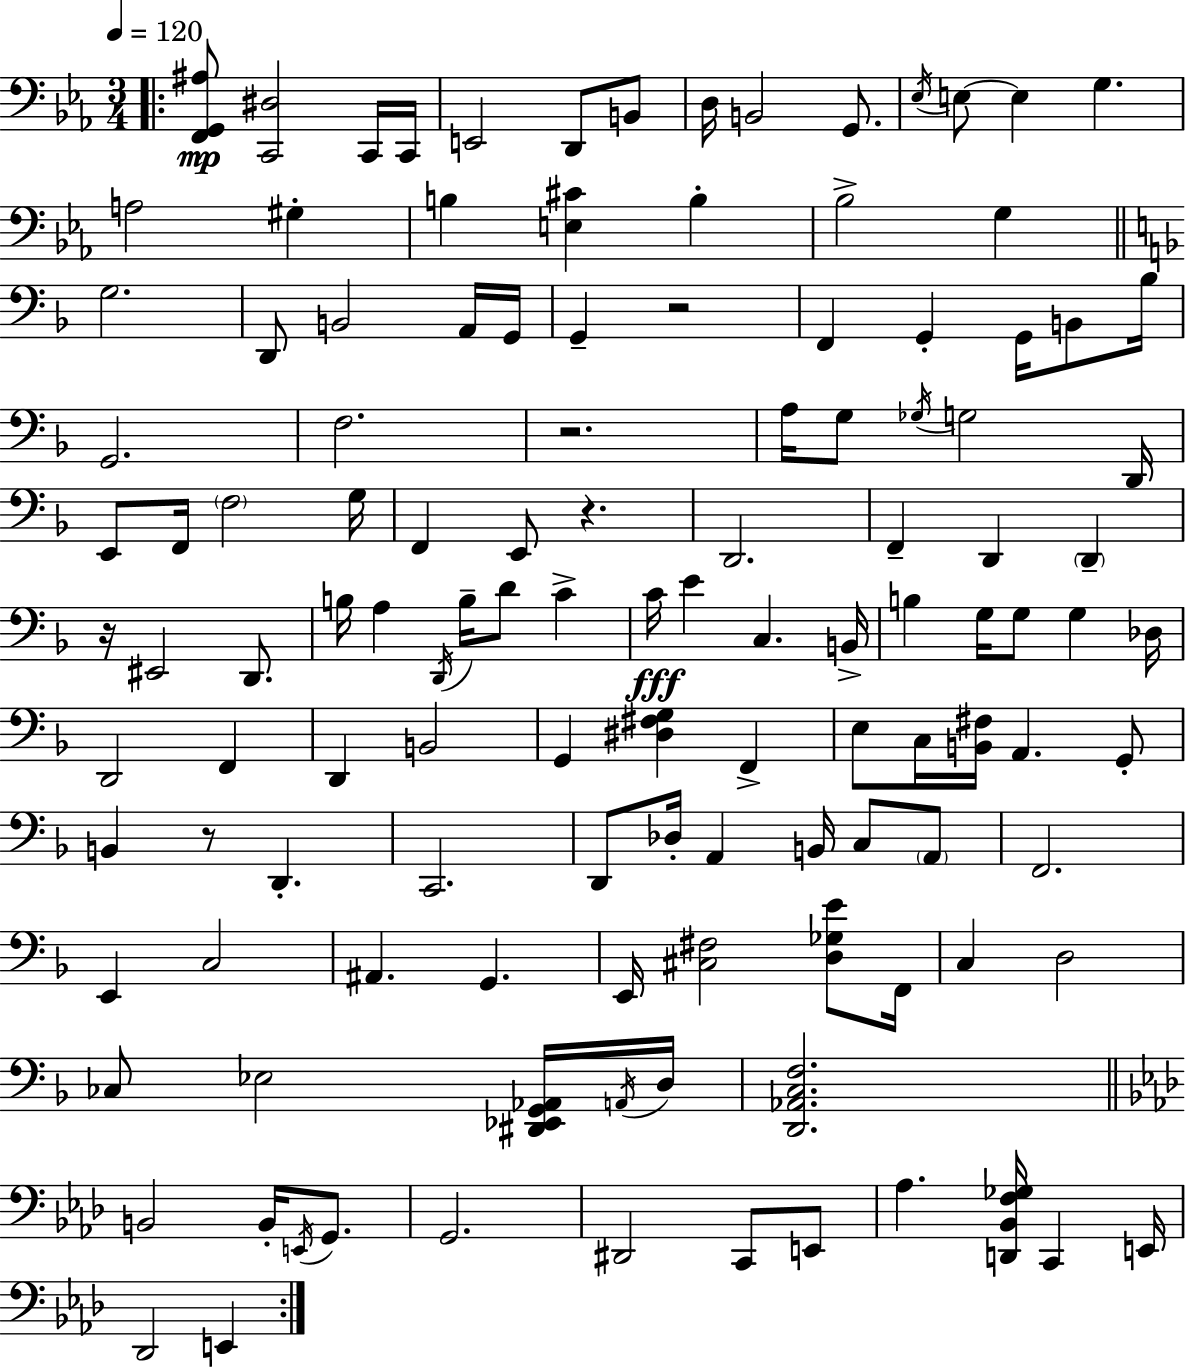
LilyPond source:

{
  \clef bass
  \numericTimeSignature
  \time 3/4
  \key c \minor
  \tempo 4 = 120
  \repeat volta 2 { \bar ".|:" <f, g, ais>8\mp <c, dis>2 c,16 c,16 | e,2 d,8 b,8 | d16 b,2 g,8. | \acciaccatura { ees16 } e8~ e4 g4. | \break a2 gis4-. | b4 <e cis'>4 b4-. | bes2-> g4 | \bar "||" \break \key f \major g2. | d,8 b,2 a,16 g,16 | g,4-- r2 | f,4 g,4-. g,16 b,8 bes16 | \break g,2. | f2. | r2. | a16 g8 \acciaccatura { ges16 } g2 d,16 | \break e,8 f,16 \parenthesize f2 g16 | f,4 e,8 r4. | d,2. | f,4-- d,4 \parenthesize d,4-- | \break r16 eis,2 d,8. | b16 a4 \acciaccatura { d,16 } b16-- d'8 c'4-> | c'16\fff e'4 c4. b,16-> | b4 g16 g8 g4 des16 | \break d,2 f,4 | d,4 b,2 | g,4 <dis fis g>4 f,4-> | e8 c16 <b, fis>16 a,4. g,8-. | \break b,4 r8 d,4.-. | c,2. | d,8 des16-. a,4 b,16 c8 \parenthesize a,8 | f,2. | \break e,4 c2 | ais,4. g,4. | e,16 <cis fis>2 <d ges e'>8 f,16 | c4 d2 | \break ces8 ees2 <dis, ees, g, aes,>16 \acciaccatura { a,16 } d16 | <d, aes, c f>2. | \bar "||" \break \key aes \major b,2 b,16-. \acciaccatura { e,16 } g,8. | g,2. | dis,2 c,8 e,8 | aes4. <d, bes, f ges>16 c,4 e,16 | \break des,2 e,4 | }
}